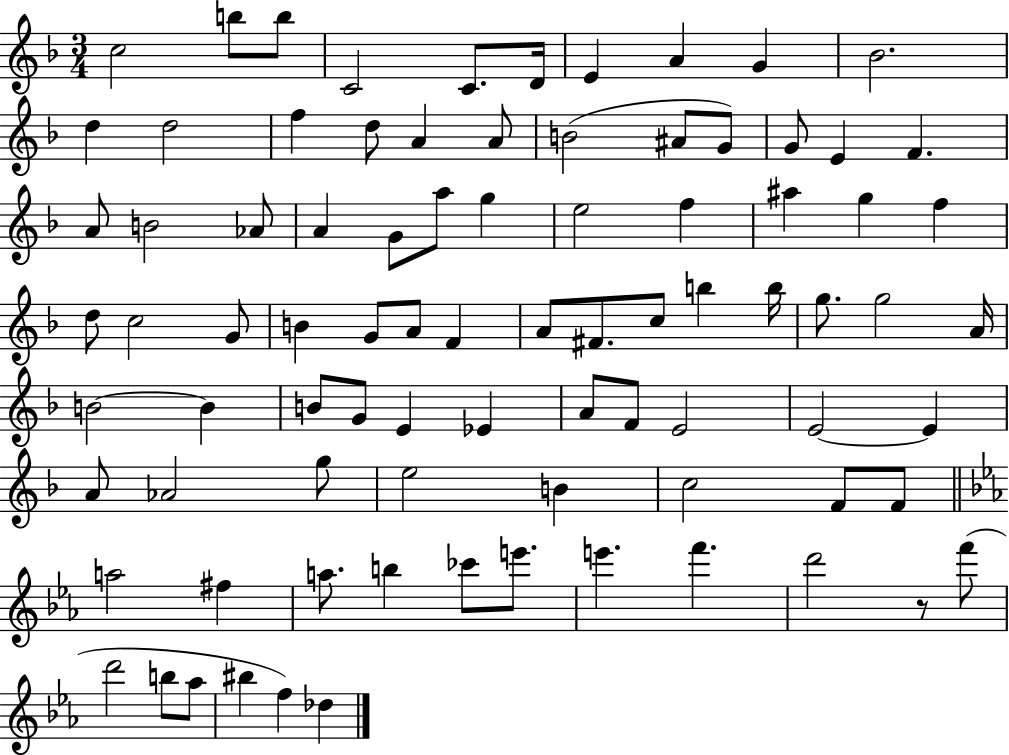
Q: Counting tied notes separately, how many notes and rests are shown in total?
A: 85